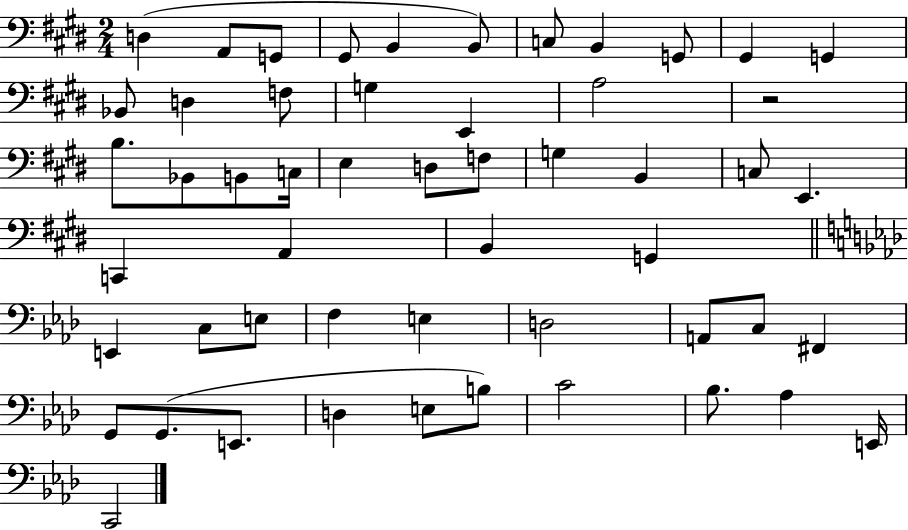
X:1
T:
M:2/4
L:1/8
K:E clef=bass
(=D,2 A,, =G,, | G,, B,,2 B,,) | =C, B,,2 =G,, | G,,2 =G,,2 |
_B,, =D,2 =F, | =G,2 E,,2 | A,4 | z4 |
B,3/2 _B,, =B,, =C,/2 | E,2 =D, =F, | =G,2 B,,2 | =C, E,,3 |
=C,,2 A,,2 | B,,2 =G,,2 ||
K:Fm clef=bass
=E,,2 C, =E, | F,2 =E,2 | =D,4 | =A,, C, ^F,,2 |
G,, (G,,3/2 =E,,3/2 | =D,2 =E, =B,) | C4 | B,3/2 A,2 =E,,/2 |
C,,4 |]